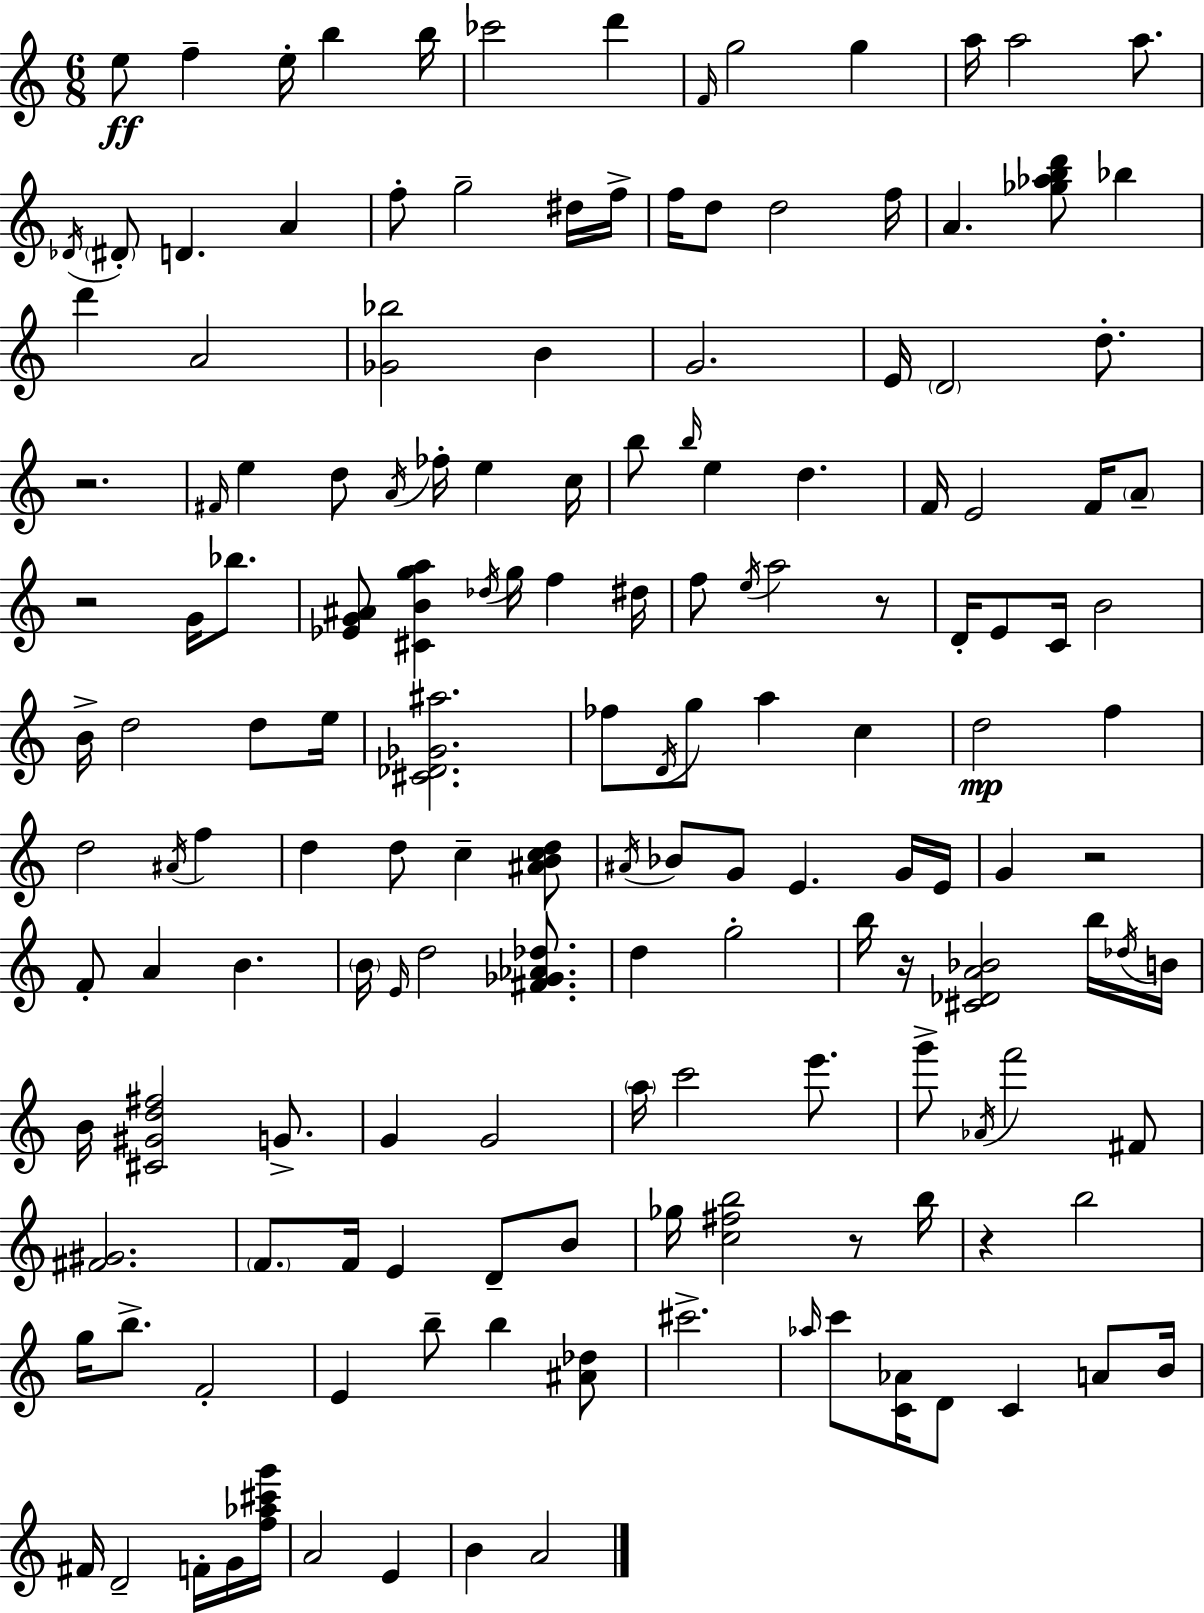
E5/e F5/q E5/s B5/q B5/s Cb6/h D6/q {F4/s} G5/h G5/q A5/s A5/h A5/e. {Db4/s} D#4/e D4/q. A4/q F5/e G5/h D#5/s F5/s F5/s D5/e D5/h F5/s A4/q. [Gb5,Ab5,B5,D6]/e Bb5/q D6/q A4/h [Gb4,Bb5]/h B4/q G4/h. E4/s D4/h D5/e. R/h. {F#4/s} E5/q D5/e {A4/s} Fb5/s E5/q C5/s B5/e {B5/s} E5/q D5/q. F4/s E4/h F4/s A4/e R/h G4/s Bb5/e. [Eb4,G4,A#4]/e [C#4,B4,G5,A5]/q {Db5/s} G5/s F5/q D#5/s F5/e {E5/s} A5/h R/e D4/s E4/e C4/s B4/h B4/s D5/h D5/e E5/s [C#4,Db4,Gb4,A#5]/h. Fb5/e {D4/s} G5/e A5/q C5/q D5/h F5/q D5/h {A#4/s} F5/q D5/q D5/e C5/q [A#4,B4,C5,D5]/e {A#4/s} Bb4/e G4/e E4/q. G4/s E4/s G4/q R/h F4/e A4/q B4/q. B4/s {E4/s} D5/h [F#4,Gb4,Ab4,Db5]/e. D5/q G5/h B5/s R/s [C#4,Db4,A4,Bb4]/h B5/s {Db5/s} B4/s B4/s [C#4,G#4,D5,F#5]/h G4/e. G4/q G4/h A5/s C6/h E6/e. G6/e {Ab4/s} F6/h F#4/e [F#4,G#4]/h. F4/e. F4/s E4/q D4/e B4/e Gb5/s [C5,F#5,B5]/h R/e B5/s R/q B5/h G5/s B5/e. F4/h E4/q B5/e B5/q [A#4,Db5]/e C#6/h. {Ab5/s} C6/e [C4,Ab4]/s D4/e C4/q A4/e B4/s F#4/s D4/h F4/s G4/s [F5,Ab5,C#6,G6]/s A4/h E4/q B4/q A4/h